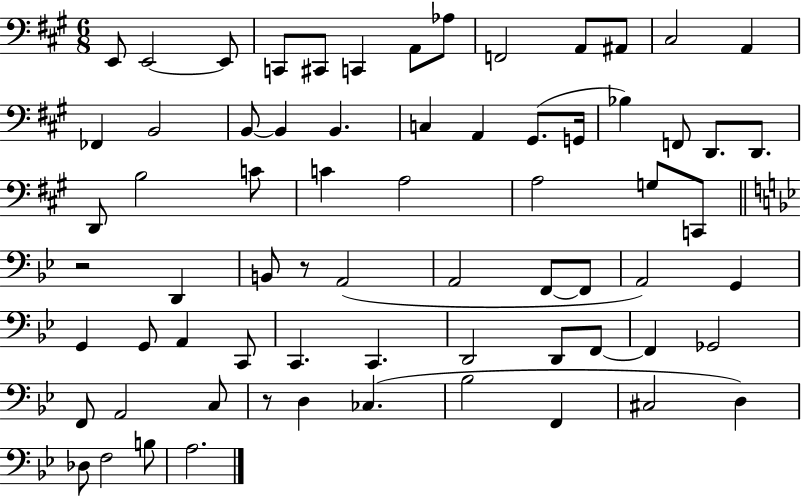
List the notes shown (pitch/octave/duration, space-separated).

E2/e E2/h E2/e C2/e C#2/e C2/q A2/e Ab3/e F2/h A2/e A#2/e C#3/h A2/q Fb2/q B2/h B2/e B2/q B2/q. C3/q A2/q G#2/e. G2/s Bb3/q F2/e D2/e. D2/e. D2/e B3/h C4/e C4/q A3/h A3/h G3/e C2/e R/h D2/q B2/e R/e A2/h A2/h F2/e F2/e A2/h G2/q G2/q G2/e A2/q C2/e C2/q. C2/q. D2/h D2/e F2/e F2/q Gb2/h F2/e A2/h C3/e R/e D3/q Cb3/q. Bb3/h F2/q C#3/h D3/q Db3/e F3/h B3/e A3/h.